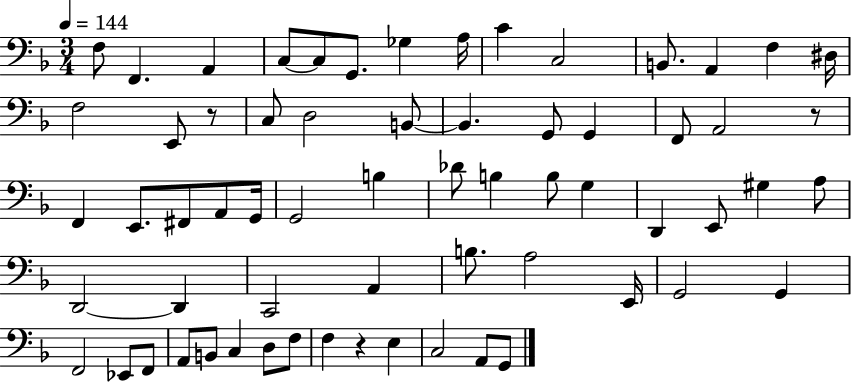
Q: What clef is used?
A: bass